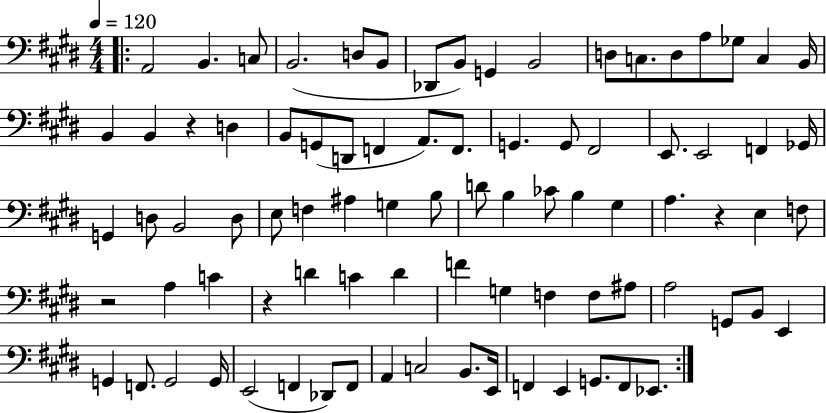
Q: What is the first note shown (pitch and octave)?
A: A2